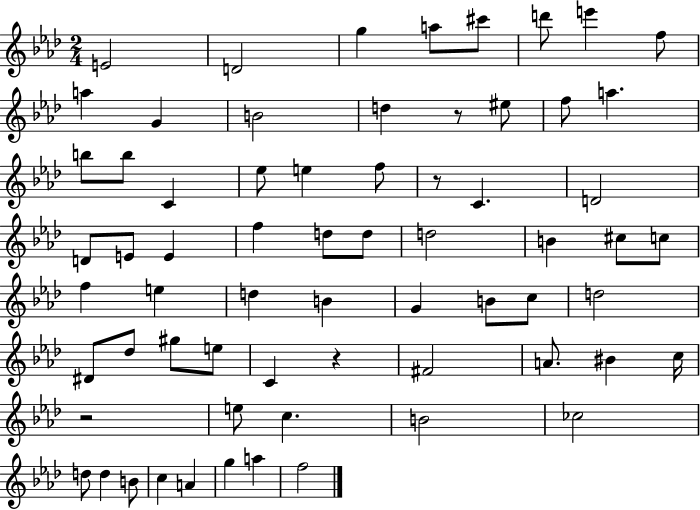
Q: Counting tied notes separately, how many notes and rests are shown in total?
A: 66